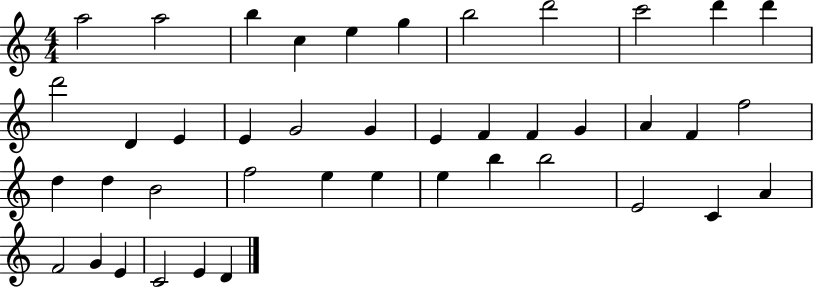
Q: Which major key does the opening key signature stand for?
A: C major